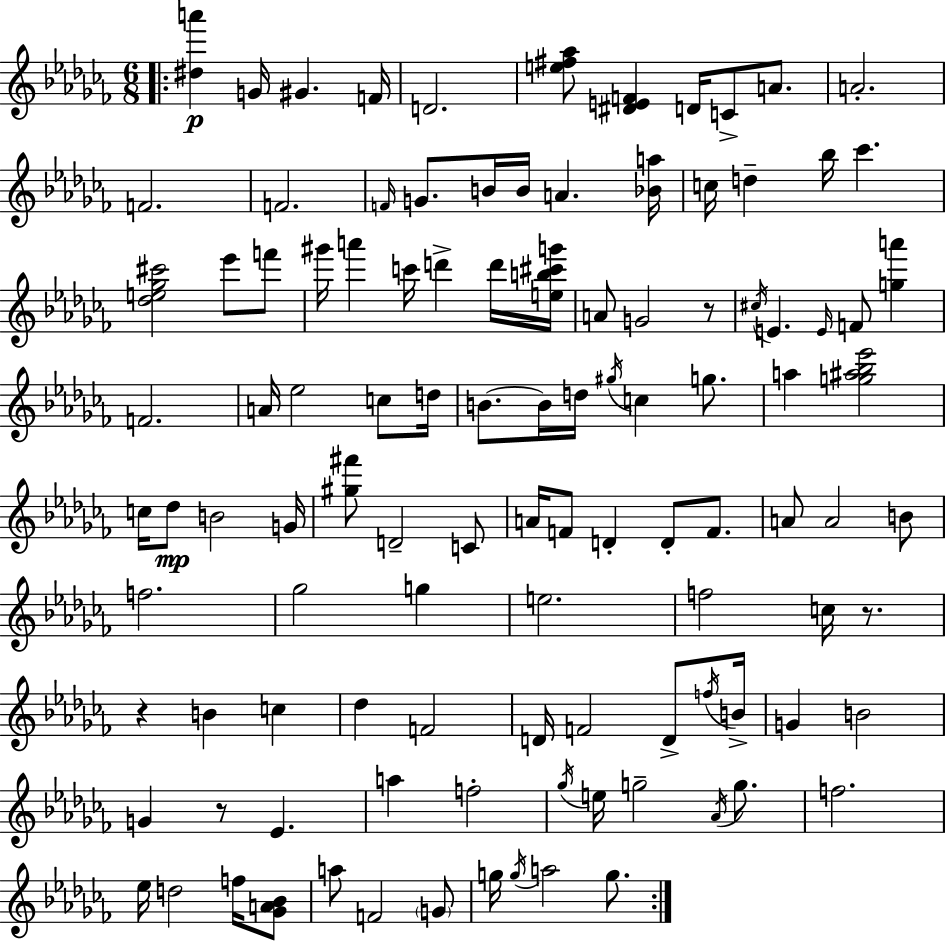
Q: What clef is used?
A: treble